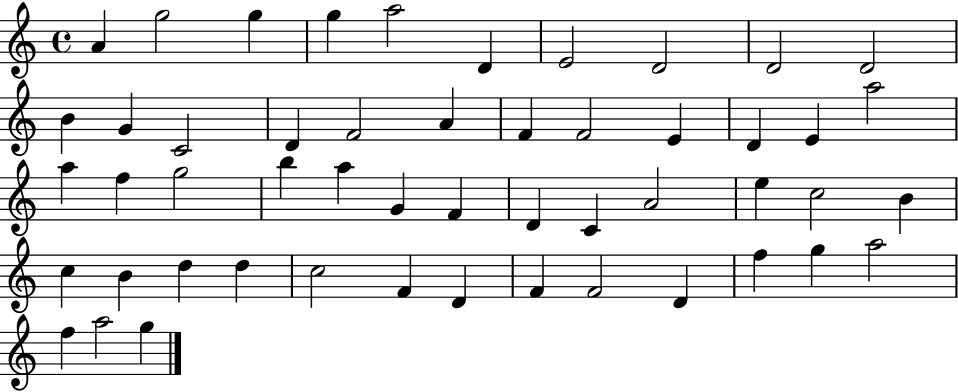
X:1
T:
M:C
L:1/8
K:C
A2 g4 g2 | g2 a4 D2 | E4 D4 | D4 D4 |
B2 G2 C4 | D2 F4 A2 | F2 F4 E2 | D2 E2 a4 |
a2 f2 g4 | b2 a2 G2 F2 | D2 C2 A4 | e2 c4 B2 |
c2 B2 d2 d2 | c4 F2 D2 | F2 F4 D2 | f2 g2 a4 |
f2 a4 g2 |]